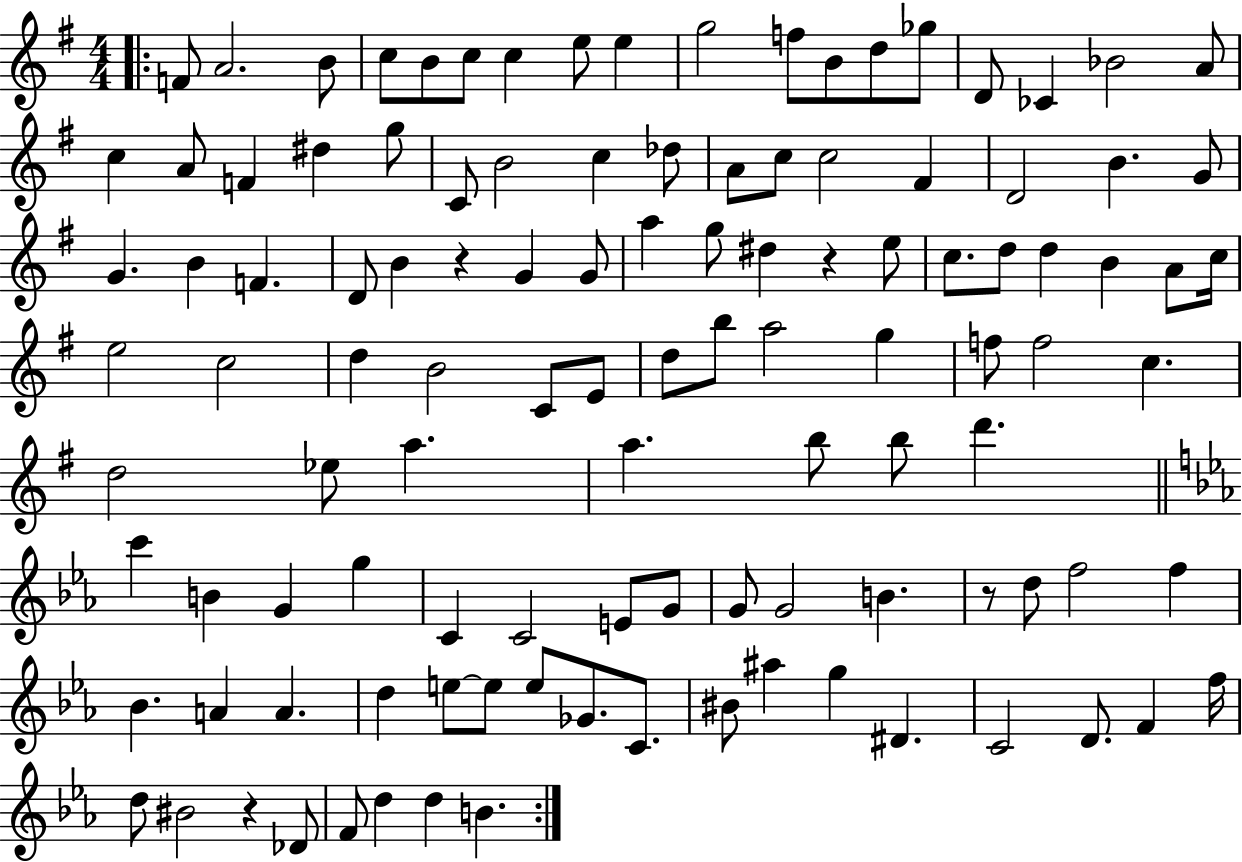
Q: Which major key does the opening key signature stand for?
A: G major